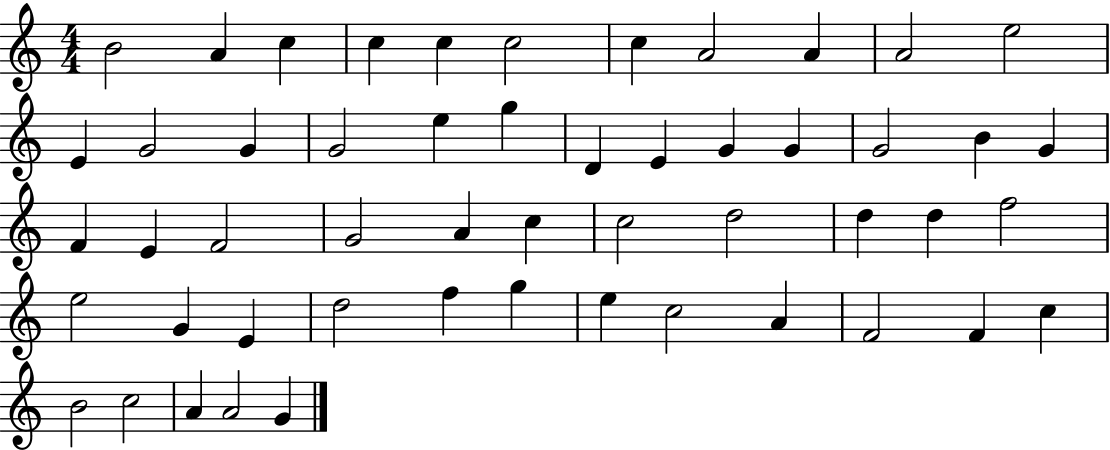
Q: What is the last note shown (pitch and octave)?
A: G4